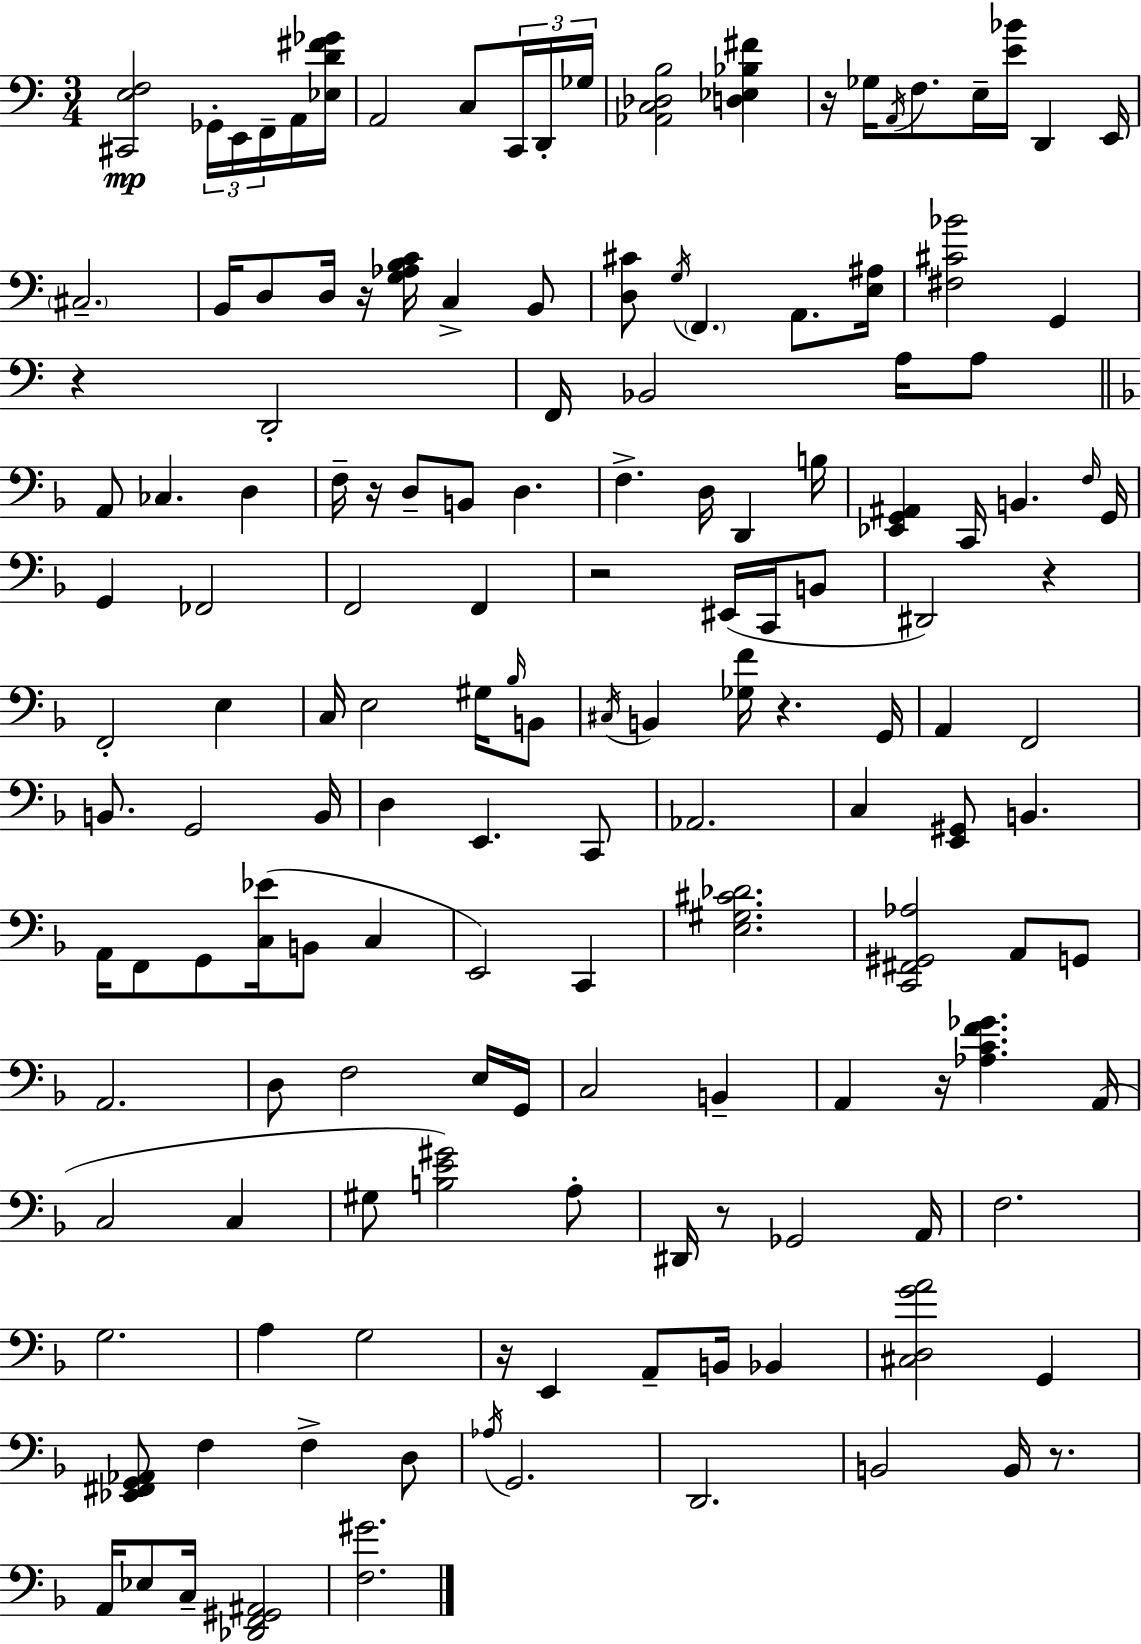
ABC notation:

X:1
T:
M:3/4
L:1/8
K:Am clef=bass
!mp![^C,,E,F,]4 (3._G,,/2 E,,/2 !tenuto!F,,/2 A,,/2 [_E,D^F_G]/2 | A,,4 C, (3C,,/2 .D,,/2 _G,/2 | [_A,,C,_D,B,]4 [=D,_E,_B,^F]2 | z/2 _G,/2 {/A,,/2} F,3/2 !tenuto!E,/2 [E_B]/2 D,,2 E,,/2 |
!tenuto!^C,6 | B,,/2 D, D,/2 z/2 [G,_A,B,C]/2 !accent!C,2 B,, | [D,^C] {/G,/2} F,,3 A,,3/2 [E,^A,]/2 | [^F,^C_B]4 G,,2 |
z2 .D,,4 | F,,/2 _B,,4 A,/2 A, ||
K:Dm clef=bass
A,, _C,3 D,2 | !tenuto!F,/2 z/2 !tenuto!D, =B,, D,3 | !accent!F,3 D,/2 D,,2 =B,/2 | [_E,,G,,^A,,]2 C,,/2 =B,,3 {F,/2} G,,/2 |
G,,2 _F,,4 | F,,4 F,,2 | z4 (^E,,/2 C,,/2 =B,, | ^D,,4) z2 |
.F,,4 E,2 | C,/2 E,4 ^G,/2 {B,/2} =B,, | {/^C,/2} =B,,2 [_G,F]/2 z3 =G,,/2 | A,,2 F,,4 |
=B,,3/2 G,,4 =B,,/2 | D,2 E,,3 C,, | _A,,6 | C,2 [E,,^G,,] =B,,3 |
A,,/2 F,, G,, ([C,_E]/2 =B,, C,2 | E,,4) C,,2 | [E,^G,^C_D]6 | [C,,^F,,^G,,_A,]4 =A,, =G,, |
A,,6 | D, F,4 E,/2 G,,/2 | C,4 !tenuto!=B,,2 | A,,2 z/2 [_A,CF_G]3 (=A,,/2 |
C,4 C,2 | ^G, [=B,E^G]4) .A, | ^D,,/2 z _G,,4 A,,/2 | F,6 |
G,6 | A,2 G,4 | z/2 E,,2 !tenuto!A,, =B,,/2 _B,,2 | [^C,D,GA]4 G,,2 |
[_E,,^F,,G,,_A,,] =F,2 !accent!=F,2 D, | {/_A,/2} G,,6 | D,,6 | =B,,4 =B,,/2 z3/2 |
A,,/2 _E, !tenuto!C,/2 [_D,,F,,^G,,^A,,]4 | [F,^G]6 |]